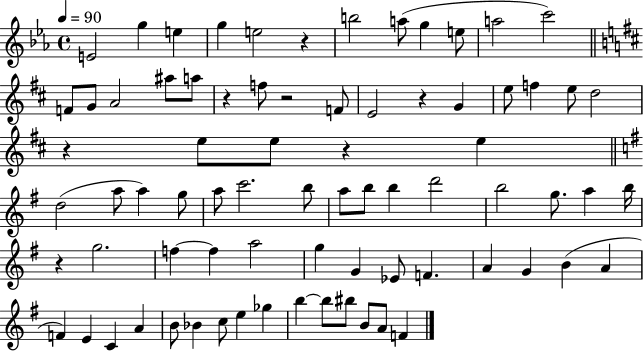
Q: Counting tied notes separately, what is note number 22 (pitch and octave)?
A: F5